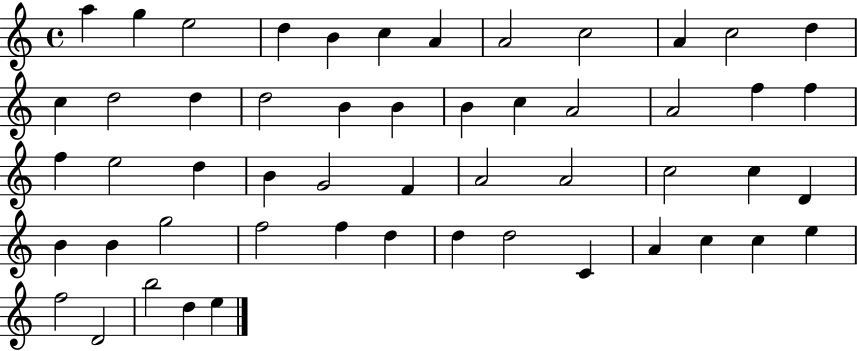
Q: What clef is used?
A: treble